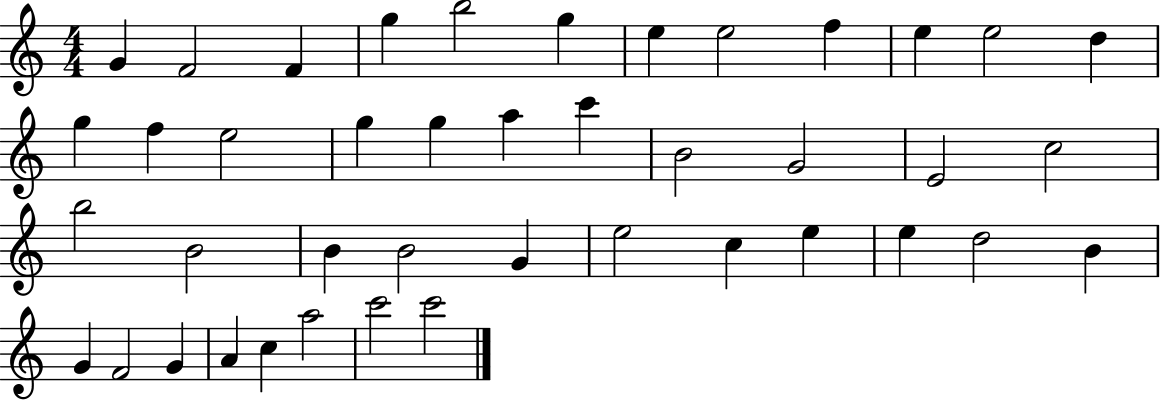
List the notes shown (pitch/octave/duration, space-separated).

G4/q F4/h F4/q G5/q B5/h G5/q E5/q E5/h F5/q E5/q E5/h D5/q G5/q F5/q E5/h G5/q G5/q A5/q C6/q B4/h G4/h E4/h C5/h B5/h B4/h B4/q B4/h G4/q E5/h C5/q E5/q E5/q D5/h B4/q G4/q F4/h G4/q A4/q C5/q A5/h C6/h C6/h